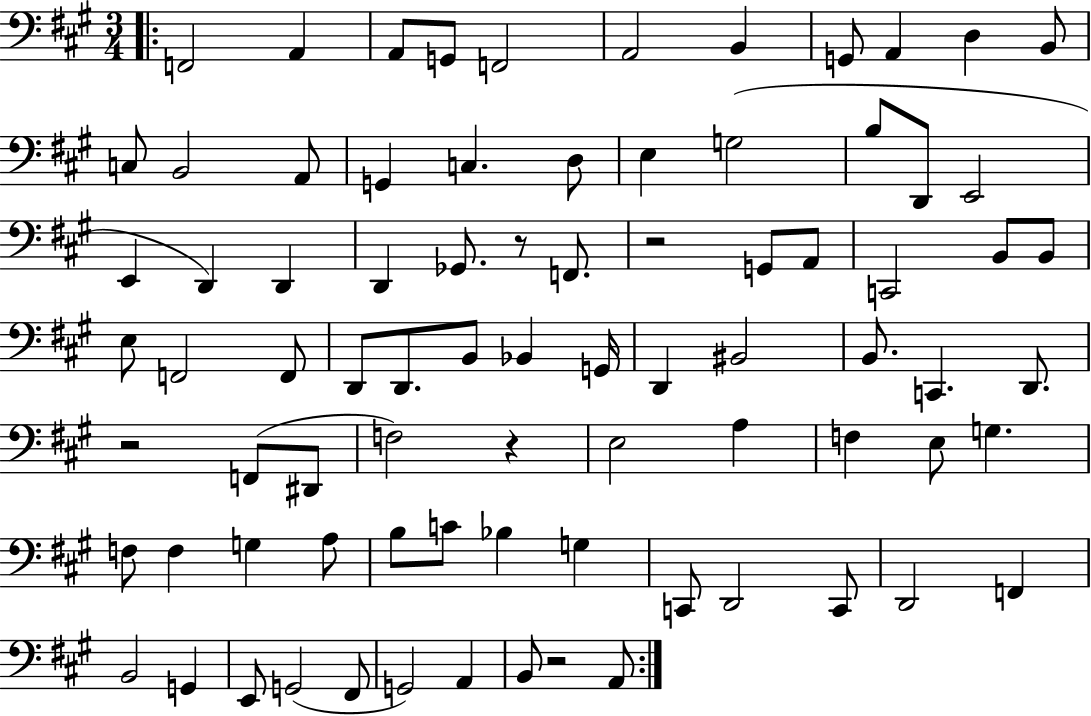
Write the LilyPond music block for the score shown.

{
  \clef bass
  \numericTimeSignature
  \time 3/4
  \key a \major
  \repeat volta 2 { \bar ".|:" f,2 a,4 | a,8 g,8 f,2 | a,2 b,4 | g,8 a,4 d4 b,8 | \break c8 b,2 a,8 | g,4 c4. d8 | e4 g2( | b8 d,8 e,2 | \break e,4 d,4) d,4 | d,4 ges,8. r8 f,8. | r2 g,8 a,8 | c,2 b,8 b,8 | \break e8 f,2 f,8 | d,8 d,8. b,8 bes,4 g,16 | d,4 bis,2 | b,8. c,4. d,8. | \break r2 f,8( dis,8 | f2) r4 | e2 a4 | f4 e8 g4. | \break f8 f4 g4 a8 | b8 c'8 bes4 g4 | c,8 d,2 c,8 | d,2 f,4 | \break b,2 g,4 | e,8 g,2( fis,8 | g,2) a,4 | b,8 r2 a,8 | \break }
}